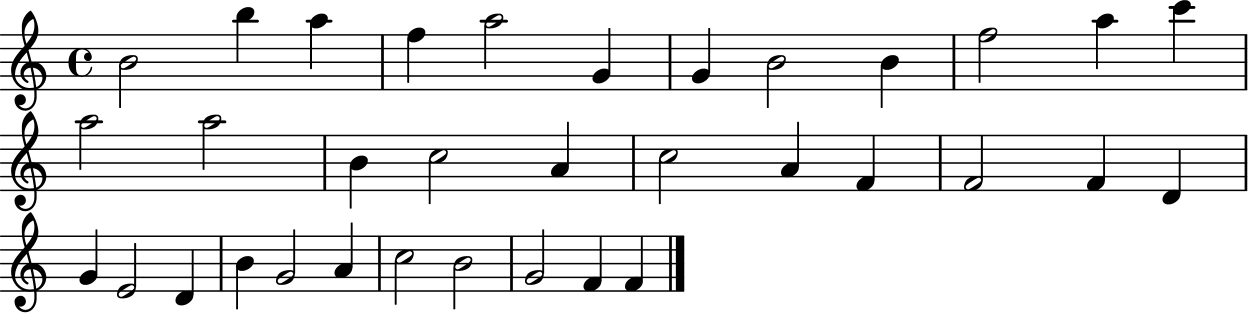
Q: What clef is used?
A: treble